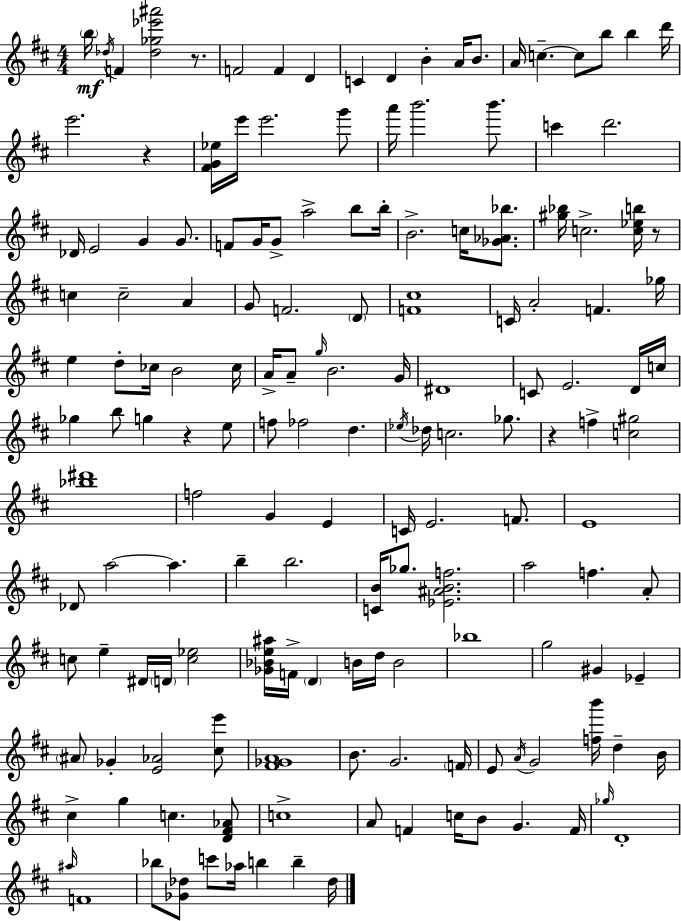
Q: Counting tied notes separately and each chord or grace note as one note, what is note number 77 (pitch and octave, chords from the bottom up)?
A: D5